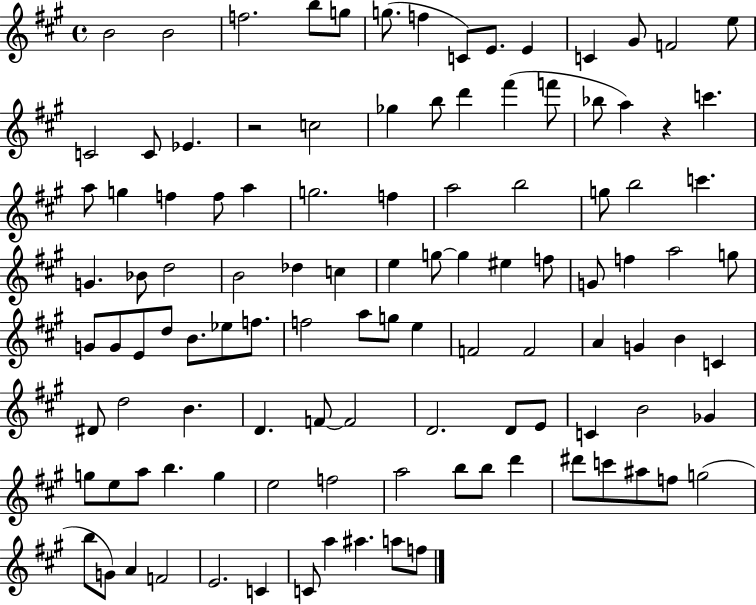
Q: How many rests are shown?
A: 2